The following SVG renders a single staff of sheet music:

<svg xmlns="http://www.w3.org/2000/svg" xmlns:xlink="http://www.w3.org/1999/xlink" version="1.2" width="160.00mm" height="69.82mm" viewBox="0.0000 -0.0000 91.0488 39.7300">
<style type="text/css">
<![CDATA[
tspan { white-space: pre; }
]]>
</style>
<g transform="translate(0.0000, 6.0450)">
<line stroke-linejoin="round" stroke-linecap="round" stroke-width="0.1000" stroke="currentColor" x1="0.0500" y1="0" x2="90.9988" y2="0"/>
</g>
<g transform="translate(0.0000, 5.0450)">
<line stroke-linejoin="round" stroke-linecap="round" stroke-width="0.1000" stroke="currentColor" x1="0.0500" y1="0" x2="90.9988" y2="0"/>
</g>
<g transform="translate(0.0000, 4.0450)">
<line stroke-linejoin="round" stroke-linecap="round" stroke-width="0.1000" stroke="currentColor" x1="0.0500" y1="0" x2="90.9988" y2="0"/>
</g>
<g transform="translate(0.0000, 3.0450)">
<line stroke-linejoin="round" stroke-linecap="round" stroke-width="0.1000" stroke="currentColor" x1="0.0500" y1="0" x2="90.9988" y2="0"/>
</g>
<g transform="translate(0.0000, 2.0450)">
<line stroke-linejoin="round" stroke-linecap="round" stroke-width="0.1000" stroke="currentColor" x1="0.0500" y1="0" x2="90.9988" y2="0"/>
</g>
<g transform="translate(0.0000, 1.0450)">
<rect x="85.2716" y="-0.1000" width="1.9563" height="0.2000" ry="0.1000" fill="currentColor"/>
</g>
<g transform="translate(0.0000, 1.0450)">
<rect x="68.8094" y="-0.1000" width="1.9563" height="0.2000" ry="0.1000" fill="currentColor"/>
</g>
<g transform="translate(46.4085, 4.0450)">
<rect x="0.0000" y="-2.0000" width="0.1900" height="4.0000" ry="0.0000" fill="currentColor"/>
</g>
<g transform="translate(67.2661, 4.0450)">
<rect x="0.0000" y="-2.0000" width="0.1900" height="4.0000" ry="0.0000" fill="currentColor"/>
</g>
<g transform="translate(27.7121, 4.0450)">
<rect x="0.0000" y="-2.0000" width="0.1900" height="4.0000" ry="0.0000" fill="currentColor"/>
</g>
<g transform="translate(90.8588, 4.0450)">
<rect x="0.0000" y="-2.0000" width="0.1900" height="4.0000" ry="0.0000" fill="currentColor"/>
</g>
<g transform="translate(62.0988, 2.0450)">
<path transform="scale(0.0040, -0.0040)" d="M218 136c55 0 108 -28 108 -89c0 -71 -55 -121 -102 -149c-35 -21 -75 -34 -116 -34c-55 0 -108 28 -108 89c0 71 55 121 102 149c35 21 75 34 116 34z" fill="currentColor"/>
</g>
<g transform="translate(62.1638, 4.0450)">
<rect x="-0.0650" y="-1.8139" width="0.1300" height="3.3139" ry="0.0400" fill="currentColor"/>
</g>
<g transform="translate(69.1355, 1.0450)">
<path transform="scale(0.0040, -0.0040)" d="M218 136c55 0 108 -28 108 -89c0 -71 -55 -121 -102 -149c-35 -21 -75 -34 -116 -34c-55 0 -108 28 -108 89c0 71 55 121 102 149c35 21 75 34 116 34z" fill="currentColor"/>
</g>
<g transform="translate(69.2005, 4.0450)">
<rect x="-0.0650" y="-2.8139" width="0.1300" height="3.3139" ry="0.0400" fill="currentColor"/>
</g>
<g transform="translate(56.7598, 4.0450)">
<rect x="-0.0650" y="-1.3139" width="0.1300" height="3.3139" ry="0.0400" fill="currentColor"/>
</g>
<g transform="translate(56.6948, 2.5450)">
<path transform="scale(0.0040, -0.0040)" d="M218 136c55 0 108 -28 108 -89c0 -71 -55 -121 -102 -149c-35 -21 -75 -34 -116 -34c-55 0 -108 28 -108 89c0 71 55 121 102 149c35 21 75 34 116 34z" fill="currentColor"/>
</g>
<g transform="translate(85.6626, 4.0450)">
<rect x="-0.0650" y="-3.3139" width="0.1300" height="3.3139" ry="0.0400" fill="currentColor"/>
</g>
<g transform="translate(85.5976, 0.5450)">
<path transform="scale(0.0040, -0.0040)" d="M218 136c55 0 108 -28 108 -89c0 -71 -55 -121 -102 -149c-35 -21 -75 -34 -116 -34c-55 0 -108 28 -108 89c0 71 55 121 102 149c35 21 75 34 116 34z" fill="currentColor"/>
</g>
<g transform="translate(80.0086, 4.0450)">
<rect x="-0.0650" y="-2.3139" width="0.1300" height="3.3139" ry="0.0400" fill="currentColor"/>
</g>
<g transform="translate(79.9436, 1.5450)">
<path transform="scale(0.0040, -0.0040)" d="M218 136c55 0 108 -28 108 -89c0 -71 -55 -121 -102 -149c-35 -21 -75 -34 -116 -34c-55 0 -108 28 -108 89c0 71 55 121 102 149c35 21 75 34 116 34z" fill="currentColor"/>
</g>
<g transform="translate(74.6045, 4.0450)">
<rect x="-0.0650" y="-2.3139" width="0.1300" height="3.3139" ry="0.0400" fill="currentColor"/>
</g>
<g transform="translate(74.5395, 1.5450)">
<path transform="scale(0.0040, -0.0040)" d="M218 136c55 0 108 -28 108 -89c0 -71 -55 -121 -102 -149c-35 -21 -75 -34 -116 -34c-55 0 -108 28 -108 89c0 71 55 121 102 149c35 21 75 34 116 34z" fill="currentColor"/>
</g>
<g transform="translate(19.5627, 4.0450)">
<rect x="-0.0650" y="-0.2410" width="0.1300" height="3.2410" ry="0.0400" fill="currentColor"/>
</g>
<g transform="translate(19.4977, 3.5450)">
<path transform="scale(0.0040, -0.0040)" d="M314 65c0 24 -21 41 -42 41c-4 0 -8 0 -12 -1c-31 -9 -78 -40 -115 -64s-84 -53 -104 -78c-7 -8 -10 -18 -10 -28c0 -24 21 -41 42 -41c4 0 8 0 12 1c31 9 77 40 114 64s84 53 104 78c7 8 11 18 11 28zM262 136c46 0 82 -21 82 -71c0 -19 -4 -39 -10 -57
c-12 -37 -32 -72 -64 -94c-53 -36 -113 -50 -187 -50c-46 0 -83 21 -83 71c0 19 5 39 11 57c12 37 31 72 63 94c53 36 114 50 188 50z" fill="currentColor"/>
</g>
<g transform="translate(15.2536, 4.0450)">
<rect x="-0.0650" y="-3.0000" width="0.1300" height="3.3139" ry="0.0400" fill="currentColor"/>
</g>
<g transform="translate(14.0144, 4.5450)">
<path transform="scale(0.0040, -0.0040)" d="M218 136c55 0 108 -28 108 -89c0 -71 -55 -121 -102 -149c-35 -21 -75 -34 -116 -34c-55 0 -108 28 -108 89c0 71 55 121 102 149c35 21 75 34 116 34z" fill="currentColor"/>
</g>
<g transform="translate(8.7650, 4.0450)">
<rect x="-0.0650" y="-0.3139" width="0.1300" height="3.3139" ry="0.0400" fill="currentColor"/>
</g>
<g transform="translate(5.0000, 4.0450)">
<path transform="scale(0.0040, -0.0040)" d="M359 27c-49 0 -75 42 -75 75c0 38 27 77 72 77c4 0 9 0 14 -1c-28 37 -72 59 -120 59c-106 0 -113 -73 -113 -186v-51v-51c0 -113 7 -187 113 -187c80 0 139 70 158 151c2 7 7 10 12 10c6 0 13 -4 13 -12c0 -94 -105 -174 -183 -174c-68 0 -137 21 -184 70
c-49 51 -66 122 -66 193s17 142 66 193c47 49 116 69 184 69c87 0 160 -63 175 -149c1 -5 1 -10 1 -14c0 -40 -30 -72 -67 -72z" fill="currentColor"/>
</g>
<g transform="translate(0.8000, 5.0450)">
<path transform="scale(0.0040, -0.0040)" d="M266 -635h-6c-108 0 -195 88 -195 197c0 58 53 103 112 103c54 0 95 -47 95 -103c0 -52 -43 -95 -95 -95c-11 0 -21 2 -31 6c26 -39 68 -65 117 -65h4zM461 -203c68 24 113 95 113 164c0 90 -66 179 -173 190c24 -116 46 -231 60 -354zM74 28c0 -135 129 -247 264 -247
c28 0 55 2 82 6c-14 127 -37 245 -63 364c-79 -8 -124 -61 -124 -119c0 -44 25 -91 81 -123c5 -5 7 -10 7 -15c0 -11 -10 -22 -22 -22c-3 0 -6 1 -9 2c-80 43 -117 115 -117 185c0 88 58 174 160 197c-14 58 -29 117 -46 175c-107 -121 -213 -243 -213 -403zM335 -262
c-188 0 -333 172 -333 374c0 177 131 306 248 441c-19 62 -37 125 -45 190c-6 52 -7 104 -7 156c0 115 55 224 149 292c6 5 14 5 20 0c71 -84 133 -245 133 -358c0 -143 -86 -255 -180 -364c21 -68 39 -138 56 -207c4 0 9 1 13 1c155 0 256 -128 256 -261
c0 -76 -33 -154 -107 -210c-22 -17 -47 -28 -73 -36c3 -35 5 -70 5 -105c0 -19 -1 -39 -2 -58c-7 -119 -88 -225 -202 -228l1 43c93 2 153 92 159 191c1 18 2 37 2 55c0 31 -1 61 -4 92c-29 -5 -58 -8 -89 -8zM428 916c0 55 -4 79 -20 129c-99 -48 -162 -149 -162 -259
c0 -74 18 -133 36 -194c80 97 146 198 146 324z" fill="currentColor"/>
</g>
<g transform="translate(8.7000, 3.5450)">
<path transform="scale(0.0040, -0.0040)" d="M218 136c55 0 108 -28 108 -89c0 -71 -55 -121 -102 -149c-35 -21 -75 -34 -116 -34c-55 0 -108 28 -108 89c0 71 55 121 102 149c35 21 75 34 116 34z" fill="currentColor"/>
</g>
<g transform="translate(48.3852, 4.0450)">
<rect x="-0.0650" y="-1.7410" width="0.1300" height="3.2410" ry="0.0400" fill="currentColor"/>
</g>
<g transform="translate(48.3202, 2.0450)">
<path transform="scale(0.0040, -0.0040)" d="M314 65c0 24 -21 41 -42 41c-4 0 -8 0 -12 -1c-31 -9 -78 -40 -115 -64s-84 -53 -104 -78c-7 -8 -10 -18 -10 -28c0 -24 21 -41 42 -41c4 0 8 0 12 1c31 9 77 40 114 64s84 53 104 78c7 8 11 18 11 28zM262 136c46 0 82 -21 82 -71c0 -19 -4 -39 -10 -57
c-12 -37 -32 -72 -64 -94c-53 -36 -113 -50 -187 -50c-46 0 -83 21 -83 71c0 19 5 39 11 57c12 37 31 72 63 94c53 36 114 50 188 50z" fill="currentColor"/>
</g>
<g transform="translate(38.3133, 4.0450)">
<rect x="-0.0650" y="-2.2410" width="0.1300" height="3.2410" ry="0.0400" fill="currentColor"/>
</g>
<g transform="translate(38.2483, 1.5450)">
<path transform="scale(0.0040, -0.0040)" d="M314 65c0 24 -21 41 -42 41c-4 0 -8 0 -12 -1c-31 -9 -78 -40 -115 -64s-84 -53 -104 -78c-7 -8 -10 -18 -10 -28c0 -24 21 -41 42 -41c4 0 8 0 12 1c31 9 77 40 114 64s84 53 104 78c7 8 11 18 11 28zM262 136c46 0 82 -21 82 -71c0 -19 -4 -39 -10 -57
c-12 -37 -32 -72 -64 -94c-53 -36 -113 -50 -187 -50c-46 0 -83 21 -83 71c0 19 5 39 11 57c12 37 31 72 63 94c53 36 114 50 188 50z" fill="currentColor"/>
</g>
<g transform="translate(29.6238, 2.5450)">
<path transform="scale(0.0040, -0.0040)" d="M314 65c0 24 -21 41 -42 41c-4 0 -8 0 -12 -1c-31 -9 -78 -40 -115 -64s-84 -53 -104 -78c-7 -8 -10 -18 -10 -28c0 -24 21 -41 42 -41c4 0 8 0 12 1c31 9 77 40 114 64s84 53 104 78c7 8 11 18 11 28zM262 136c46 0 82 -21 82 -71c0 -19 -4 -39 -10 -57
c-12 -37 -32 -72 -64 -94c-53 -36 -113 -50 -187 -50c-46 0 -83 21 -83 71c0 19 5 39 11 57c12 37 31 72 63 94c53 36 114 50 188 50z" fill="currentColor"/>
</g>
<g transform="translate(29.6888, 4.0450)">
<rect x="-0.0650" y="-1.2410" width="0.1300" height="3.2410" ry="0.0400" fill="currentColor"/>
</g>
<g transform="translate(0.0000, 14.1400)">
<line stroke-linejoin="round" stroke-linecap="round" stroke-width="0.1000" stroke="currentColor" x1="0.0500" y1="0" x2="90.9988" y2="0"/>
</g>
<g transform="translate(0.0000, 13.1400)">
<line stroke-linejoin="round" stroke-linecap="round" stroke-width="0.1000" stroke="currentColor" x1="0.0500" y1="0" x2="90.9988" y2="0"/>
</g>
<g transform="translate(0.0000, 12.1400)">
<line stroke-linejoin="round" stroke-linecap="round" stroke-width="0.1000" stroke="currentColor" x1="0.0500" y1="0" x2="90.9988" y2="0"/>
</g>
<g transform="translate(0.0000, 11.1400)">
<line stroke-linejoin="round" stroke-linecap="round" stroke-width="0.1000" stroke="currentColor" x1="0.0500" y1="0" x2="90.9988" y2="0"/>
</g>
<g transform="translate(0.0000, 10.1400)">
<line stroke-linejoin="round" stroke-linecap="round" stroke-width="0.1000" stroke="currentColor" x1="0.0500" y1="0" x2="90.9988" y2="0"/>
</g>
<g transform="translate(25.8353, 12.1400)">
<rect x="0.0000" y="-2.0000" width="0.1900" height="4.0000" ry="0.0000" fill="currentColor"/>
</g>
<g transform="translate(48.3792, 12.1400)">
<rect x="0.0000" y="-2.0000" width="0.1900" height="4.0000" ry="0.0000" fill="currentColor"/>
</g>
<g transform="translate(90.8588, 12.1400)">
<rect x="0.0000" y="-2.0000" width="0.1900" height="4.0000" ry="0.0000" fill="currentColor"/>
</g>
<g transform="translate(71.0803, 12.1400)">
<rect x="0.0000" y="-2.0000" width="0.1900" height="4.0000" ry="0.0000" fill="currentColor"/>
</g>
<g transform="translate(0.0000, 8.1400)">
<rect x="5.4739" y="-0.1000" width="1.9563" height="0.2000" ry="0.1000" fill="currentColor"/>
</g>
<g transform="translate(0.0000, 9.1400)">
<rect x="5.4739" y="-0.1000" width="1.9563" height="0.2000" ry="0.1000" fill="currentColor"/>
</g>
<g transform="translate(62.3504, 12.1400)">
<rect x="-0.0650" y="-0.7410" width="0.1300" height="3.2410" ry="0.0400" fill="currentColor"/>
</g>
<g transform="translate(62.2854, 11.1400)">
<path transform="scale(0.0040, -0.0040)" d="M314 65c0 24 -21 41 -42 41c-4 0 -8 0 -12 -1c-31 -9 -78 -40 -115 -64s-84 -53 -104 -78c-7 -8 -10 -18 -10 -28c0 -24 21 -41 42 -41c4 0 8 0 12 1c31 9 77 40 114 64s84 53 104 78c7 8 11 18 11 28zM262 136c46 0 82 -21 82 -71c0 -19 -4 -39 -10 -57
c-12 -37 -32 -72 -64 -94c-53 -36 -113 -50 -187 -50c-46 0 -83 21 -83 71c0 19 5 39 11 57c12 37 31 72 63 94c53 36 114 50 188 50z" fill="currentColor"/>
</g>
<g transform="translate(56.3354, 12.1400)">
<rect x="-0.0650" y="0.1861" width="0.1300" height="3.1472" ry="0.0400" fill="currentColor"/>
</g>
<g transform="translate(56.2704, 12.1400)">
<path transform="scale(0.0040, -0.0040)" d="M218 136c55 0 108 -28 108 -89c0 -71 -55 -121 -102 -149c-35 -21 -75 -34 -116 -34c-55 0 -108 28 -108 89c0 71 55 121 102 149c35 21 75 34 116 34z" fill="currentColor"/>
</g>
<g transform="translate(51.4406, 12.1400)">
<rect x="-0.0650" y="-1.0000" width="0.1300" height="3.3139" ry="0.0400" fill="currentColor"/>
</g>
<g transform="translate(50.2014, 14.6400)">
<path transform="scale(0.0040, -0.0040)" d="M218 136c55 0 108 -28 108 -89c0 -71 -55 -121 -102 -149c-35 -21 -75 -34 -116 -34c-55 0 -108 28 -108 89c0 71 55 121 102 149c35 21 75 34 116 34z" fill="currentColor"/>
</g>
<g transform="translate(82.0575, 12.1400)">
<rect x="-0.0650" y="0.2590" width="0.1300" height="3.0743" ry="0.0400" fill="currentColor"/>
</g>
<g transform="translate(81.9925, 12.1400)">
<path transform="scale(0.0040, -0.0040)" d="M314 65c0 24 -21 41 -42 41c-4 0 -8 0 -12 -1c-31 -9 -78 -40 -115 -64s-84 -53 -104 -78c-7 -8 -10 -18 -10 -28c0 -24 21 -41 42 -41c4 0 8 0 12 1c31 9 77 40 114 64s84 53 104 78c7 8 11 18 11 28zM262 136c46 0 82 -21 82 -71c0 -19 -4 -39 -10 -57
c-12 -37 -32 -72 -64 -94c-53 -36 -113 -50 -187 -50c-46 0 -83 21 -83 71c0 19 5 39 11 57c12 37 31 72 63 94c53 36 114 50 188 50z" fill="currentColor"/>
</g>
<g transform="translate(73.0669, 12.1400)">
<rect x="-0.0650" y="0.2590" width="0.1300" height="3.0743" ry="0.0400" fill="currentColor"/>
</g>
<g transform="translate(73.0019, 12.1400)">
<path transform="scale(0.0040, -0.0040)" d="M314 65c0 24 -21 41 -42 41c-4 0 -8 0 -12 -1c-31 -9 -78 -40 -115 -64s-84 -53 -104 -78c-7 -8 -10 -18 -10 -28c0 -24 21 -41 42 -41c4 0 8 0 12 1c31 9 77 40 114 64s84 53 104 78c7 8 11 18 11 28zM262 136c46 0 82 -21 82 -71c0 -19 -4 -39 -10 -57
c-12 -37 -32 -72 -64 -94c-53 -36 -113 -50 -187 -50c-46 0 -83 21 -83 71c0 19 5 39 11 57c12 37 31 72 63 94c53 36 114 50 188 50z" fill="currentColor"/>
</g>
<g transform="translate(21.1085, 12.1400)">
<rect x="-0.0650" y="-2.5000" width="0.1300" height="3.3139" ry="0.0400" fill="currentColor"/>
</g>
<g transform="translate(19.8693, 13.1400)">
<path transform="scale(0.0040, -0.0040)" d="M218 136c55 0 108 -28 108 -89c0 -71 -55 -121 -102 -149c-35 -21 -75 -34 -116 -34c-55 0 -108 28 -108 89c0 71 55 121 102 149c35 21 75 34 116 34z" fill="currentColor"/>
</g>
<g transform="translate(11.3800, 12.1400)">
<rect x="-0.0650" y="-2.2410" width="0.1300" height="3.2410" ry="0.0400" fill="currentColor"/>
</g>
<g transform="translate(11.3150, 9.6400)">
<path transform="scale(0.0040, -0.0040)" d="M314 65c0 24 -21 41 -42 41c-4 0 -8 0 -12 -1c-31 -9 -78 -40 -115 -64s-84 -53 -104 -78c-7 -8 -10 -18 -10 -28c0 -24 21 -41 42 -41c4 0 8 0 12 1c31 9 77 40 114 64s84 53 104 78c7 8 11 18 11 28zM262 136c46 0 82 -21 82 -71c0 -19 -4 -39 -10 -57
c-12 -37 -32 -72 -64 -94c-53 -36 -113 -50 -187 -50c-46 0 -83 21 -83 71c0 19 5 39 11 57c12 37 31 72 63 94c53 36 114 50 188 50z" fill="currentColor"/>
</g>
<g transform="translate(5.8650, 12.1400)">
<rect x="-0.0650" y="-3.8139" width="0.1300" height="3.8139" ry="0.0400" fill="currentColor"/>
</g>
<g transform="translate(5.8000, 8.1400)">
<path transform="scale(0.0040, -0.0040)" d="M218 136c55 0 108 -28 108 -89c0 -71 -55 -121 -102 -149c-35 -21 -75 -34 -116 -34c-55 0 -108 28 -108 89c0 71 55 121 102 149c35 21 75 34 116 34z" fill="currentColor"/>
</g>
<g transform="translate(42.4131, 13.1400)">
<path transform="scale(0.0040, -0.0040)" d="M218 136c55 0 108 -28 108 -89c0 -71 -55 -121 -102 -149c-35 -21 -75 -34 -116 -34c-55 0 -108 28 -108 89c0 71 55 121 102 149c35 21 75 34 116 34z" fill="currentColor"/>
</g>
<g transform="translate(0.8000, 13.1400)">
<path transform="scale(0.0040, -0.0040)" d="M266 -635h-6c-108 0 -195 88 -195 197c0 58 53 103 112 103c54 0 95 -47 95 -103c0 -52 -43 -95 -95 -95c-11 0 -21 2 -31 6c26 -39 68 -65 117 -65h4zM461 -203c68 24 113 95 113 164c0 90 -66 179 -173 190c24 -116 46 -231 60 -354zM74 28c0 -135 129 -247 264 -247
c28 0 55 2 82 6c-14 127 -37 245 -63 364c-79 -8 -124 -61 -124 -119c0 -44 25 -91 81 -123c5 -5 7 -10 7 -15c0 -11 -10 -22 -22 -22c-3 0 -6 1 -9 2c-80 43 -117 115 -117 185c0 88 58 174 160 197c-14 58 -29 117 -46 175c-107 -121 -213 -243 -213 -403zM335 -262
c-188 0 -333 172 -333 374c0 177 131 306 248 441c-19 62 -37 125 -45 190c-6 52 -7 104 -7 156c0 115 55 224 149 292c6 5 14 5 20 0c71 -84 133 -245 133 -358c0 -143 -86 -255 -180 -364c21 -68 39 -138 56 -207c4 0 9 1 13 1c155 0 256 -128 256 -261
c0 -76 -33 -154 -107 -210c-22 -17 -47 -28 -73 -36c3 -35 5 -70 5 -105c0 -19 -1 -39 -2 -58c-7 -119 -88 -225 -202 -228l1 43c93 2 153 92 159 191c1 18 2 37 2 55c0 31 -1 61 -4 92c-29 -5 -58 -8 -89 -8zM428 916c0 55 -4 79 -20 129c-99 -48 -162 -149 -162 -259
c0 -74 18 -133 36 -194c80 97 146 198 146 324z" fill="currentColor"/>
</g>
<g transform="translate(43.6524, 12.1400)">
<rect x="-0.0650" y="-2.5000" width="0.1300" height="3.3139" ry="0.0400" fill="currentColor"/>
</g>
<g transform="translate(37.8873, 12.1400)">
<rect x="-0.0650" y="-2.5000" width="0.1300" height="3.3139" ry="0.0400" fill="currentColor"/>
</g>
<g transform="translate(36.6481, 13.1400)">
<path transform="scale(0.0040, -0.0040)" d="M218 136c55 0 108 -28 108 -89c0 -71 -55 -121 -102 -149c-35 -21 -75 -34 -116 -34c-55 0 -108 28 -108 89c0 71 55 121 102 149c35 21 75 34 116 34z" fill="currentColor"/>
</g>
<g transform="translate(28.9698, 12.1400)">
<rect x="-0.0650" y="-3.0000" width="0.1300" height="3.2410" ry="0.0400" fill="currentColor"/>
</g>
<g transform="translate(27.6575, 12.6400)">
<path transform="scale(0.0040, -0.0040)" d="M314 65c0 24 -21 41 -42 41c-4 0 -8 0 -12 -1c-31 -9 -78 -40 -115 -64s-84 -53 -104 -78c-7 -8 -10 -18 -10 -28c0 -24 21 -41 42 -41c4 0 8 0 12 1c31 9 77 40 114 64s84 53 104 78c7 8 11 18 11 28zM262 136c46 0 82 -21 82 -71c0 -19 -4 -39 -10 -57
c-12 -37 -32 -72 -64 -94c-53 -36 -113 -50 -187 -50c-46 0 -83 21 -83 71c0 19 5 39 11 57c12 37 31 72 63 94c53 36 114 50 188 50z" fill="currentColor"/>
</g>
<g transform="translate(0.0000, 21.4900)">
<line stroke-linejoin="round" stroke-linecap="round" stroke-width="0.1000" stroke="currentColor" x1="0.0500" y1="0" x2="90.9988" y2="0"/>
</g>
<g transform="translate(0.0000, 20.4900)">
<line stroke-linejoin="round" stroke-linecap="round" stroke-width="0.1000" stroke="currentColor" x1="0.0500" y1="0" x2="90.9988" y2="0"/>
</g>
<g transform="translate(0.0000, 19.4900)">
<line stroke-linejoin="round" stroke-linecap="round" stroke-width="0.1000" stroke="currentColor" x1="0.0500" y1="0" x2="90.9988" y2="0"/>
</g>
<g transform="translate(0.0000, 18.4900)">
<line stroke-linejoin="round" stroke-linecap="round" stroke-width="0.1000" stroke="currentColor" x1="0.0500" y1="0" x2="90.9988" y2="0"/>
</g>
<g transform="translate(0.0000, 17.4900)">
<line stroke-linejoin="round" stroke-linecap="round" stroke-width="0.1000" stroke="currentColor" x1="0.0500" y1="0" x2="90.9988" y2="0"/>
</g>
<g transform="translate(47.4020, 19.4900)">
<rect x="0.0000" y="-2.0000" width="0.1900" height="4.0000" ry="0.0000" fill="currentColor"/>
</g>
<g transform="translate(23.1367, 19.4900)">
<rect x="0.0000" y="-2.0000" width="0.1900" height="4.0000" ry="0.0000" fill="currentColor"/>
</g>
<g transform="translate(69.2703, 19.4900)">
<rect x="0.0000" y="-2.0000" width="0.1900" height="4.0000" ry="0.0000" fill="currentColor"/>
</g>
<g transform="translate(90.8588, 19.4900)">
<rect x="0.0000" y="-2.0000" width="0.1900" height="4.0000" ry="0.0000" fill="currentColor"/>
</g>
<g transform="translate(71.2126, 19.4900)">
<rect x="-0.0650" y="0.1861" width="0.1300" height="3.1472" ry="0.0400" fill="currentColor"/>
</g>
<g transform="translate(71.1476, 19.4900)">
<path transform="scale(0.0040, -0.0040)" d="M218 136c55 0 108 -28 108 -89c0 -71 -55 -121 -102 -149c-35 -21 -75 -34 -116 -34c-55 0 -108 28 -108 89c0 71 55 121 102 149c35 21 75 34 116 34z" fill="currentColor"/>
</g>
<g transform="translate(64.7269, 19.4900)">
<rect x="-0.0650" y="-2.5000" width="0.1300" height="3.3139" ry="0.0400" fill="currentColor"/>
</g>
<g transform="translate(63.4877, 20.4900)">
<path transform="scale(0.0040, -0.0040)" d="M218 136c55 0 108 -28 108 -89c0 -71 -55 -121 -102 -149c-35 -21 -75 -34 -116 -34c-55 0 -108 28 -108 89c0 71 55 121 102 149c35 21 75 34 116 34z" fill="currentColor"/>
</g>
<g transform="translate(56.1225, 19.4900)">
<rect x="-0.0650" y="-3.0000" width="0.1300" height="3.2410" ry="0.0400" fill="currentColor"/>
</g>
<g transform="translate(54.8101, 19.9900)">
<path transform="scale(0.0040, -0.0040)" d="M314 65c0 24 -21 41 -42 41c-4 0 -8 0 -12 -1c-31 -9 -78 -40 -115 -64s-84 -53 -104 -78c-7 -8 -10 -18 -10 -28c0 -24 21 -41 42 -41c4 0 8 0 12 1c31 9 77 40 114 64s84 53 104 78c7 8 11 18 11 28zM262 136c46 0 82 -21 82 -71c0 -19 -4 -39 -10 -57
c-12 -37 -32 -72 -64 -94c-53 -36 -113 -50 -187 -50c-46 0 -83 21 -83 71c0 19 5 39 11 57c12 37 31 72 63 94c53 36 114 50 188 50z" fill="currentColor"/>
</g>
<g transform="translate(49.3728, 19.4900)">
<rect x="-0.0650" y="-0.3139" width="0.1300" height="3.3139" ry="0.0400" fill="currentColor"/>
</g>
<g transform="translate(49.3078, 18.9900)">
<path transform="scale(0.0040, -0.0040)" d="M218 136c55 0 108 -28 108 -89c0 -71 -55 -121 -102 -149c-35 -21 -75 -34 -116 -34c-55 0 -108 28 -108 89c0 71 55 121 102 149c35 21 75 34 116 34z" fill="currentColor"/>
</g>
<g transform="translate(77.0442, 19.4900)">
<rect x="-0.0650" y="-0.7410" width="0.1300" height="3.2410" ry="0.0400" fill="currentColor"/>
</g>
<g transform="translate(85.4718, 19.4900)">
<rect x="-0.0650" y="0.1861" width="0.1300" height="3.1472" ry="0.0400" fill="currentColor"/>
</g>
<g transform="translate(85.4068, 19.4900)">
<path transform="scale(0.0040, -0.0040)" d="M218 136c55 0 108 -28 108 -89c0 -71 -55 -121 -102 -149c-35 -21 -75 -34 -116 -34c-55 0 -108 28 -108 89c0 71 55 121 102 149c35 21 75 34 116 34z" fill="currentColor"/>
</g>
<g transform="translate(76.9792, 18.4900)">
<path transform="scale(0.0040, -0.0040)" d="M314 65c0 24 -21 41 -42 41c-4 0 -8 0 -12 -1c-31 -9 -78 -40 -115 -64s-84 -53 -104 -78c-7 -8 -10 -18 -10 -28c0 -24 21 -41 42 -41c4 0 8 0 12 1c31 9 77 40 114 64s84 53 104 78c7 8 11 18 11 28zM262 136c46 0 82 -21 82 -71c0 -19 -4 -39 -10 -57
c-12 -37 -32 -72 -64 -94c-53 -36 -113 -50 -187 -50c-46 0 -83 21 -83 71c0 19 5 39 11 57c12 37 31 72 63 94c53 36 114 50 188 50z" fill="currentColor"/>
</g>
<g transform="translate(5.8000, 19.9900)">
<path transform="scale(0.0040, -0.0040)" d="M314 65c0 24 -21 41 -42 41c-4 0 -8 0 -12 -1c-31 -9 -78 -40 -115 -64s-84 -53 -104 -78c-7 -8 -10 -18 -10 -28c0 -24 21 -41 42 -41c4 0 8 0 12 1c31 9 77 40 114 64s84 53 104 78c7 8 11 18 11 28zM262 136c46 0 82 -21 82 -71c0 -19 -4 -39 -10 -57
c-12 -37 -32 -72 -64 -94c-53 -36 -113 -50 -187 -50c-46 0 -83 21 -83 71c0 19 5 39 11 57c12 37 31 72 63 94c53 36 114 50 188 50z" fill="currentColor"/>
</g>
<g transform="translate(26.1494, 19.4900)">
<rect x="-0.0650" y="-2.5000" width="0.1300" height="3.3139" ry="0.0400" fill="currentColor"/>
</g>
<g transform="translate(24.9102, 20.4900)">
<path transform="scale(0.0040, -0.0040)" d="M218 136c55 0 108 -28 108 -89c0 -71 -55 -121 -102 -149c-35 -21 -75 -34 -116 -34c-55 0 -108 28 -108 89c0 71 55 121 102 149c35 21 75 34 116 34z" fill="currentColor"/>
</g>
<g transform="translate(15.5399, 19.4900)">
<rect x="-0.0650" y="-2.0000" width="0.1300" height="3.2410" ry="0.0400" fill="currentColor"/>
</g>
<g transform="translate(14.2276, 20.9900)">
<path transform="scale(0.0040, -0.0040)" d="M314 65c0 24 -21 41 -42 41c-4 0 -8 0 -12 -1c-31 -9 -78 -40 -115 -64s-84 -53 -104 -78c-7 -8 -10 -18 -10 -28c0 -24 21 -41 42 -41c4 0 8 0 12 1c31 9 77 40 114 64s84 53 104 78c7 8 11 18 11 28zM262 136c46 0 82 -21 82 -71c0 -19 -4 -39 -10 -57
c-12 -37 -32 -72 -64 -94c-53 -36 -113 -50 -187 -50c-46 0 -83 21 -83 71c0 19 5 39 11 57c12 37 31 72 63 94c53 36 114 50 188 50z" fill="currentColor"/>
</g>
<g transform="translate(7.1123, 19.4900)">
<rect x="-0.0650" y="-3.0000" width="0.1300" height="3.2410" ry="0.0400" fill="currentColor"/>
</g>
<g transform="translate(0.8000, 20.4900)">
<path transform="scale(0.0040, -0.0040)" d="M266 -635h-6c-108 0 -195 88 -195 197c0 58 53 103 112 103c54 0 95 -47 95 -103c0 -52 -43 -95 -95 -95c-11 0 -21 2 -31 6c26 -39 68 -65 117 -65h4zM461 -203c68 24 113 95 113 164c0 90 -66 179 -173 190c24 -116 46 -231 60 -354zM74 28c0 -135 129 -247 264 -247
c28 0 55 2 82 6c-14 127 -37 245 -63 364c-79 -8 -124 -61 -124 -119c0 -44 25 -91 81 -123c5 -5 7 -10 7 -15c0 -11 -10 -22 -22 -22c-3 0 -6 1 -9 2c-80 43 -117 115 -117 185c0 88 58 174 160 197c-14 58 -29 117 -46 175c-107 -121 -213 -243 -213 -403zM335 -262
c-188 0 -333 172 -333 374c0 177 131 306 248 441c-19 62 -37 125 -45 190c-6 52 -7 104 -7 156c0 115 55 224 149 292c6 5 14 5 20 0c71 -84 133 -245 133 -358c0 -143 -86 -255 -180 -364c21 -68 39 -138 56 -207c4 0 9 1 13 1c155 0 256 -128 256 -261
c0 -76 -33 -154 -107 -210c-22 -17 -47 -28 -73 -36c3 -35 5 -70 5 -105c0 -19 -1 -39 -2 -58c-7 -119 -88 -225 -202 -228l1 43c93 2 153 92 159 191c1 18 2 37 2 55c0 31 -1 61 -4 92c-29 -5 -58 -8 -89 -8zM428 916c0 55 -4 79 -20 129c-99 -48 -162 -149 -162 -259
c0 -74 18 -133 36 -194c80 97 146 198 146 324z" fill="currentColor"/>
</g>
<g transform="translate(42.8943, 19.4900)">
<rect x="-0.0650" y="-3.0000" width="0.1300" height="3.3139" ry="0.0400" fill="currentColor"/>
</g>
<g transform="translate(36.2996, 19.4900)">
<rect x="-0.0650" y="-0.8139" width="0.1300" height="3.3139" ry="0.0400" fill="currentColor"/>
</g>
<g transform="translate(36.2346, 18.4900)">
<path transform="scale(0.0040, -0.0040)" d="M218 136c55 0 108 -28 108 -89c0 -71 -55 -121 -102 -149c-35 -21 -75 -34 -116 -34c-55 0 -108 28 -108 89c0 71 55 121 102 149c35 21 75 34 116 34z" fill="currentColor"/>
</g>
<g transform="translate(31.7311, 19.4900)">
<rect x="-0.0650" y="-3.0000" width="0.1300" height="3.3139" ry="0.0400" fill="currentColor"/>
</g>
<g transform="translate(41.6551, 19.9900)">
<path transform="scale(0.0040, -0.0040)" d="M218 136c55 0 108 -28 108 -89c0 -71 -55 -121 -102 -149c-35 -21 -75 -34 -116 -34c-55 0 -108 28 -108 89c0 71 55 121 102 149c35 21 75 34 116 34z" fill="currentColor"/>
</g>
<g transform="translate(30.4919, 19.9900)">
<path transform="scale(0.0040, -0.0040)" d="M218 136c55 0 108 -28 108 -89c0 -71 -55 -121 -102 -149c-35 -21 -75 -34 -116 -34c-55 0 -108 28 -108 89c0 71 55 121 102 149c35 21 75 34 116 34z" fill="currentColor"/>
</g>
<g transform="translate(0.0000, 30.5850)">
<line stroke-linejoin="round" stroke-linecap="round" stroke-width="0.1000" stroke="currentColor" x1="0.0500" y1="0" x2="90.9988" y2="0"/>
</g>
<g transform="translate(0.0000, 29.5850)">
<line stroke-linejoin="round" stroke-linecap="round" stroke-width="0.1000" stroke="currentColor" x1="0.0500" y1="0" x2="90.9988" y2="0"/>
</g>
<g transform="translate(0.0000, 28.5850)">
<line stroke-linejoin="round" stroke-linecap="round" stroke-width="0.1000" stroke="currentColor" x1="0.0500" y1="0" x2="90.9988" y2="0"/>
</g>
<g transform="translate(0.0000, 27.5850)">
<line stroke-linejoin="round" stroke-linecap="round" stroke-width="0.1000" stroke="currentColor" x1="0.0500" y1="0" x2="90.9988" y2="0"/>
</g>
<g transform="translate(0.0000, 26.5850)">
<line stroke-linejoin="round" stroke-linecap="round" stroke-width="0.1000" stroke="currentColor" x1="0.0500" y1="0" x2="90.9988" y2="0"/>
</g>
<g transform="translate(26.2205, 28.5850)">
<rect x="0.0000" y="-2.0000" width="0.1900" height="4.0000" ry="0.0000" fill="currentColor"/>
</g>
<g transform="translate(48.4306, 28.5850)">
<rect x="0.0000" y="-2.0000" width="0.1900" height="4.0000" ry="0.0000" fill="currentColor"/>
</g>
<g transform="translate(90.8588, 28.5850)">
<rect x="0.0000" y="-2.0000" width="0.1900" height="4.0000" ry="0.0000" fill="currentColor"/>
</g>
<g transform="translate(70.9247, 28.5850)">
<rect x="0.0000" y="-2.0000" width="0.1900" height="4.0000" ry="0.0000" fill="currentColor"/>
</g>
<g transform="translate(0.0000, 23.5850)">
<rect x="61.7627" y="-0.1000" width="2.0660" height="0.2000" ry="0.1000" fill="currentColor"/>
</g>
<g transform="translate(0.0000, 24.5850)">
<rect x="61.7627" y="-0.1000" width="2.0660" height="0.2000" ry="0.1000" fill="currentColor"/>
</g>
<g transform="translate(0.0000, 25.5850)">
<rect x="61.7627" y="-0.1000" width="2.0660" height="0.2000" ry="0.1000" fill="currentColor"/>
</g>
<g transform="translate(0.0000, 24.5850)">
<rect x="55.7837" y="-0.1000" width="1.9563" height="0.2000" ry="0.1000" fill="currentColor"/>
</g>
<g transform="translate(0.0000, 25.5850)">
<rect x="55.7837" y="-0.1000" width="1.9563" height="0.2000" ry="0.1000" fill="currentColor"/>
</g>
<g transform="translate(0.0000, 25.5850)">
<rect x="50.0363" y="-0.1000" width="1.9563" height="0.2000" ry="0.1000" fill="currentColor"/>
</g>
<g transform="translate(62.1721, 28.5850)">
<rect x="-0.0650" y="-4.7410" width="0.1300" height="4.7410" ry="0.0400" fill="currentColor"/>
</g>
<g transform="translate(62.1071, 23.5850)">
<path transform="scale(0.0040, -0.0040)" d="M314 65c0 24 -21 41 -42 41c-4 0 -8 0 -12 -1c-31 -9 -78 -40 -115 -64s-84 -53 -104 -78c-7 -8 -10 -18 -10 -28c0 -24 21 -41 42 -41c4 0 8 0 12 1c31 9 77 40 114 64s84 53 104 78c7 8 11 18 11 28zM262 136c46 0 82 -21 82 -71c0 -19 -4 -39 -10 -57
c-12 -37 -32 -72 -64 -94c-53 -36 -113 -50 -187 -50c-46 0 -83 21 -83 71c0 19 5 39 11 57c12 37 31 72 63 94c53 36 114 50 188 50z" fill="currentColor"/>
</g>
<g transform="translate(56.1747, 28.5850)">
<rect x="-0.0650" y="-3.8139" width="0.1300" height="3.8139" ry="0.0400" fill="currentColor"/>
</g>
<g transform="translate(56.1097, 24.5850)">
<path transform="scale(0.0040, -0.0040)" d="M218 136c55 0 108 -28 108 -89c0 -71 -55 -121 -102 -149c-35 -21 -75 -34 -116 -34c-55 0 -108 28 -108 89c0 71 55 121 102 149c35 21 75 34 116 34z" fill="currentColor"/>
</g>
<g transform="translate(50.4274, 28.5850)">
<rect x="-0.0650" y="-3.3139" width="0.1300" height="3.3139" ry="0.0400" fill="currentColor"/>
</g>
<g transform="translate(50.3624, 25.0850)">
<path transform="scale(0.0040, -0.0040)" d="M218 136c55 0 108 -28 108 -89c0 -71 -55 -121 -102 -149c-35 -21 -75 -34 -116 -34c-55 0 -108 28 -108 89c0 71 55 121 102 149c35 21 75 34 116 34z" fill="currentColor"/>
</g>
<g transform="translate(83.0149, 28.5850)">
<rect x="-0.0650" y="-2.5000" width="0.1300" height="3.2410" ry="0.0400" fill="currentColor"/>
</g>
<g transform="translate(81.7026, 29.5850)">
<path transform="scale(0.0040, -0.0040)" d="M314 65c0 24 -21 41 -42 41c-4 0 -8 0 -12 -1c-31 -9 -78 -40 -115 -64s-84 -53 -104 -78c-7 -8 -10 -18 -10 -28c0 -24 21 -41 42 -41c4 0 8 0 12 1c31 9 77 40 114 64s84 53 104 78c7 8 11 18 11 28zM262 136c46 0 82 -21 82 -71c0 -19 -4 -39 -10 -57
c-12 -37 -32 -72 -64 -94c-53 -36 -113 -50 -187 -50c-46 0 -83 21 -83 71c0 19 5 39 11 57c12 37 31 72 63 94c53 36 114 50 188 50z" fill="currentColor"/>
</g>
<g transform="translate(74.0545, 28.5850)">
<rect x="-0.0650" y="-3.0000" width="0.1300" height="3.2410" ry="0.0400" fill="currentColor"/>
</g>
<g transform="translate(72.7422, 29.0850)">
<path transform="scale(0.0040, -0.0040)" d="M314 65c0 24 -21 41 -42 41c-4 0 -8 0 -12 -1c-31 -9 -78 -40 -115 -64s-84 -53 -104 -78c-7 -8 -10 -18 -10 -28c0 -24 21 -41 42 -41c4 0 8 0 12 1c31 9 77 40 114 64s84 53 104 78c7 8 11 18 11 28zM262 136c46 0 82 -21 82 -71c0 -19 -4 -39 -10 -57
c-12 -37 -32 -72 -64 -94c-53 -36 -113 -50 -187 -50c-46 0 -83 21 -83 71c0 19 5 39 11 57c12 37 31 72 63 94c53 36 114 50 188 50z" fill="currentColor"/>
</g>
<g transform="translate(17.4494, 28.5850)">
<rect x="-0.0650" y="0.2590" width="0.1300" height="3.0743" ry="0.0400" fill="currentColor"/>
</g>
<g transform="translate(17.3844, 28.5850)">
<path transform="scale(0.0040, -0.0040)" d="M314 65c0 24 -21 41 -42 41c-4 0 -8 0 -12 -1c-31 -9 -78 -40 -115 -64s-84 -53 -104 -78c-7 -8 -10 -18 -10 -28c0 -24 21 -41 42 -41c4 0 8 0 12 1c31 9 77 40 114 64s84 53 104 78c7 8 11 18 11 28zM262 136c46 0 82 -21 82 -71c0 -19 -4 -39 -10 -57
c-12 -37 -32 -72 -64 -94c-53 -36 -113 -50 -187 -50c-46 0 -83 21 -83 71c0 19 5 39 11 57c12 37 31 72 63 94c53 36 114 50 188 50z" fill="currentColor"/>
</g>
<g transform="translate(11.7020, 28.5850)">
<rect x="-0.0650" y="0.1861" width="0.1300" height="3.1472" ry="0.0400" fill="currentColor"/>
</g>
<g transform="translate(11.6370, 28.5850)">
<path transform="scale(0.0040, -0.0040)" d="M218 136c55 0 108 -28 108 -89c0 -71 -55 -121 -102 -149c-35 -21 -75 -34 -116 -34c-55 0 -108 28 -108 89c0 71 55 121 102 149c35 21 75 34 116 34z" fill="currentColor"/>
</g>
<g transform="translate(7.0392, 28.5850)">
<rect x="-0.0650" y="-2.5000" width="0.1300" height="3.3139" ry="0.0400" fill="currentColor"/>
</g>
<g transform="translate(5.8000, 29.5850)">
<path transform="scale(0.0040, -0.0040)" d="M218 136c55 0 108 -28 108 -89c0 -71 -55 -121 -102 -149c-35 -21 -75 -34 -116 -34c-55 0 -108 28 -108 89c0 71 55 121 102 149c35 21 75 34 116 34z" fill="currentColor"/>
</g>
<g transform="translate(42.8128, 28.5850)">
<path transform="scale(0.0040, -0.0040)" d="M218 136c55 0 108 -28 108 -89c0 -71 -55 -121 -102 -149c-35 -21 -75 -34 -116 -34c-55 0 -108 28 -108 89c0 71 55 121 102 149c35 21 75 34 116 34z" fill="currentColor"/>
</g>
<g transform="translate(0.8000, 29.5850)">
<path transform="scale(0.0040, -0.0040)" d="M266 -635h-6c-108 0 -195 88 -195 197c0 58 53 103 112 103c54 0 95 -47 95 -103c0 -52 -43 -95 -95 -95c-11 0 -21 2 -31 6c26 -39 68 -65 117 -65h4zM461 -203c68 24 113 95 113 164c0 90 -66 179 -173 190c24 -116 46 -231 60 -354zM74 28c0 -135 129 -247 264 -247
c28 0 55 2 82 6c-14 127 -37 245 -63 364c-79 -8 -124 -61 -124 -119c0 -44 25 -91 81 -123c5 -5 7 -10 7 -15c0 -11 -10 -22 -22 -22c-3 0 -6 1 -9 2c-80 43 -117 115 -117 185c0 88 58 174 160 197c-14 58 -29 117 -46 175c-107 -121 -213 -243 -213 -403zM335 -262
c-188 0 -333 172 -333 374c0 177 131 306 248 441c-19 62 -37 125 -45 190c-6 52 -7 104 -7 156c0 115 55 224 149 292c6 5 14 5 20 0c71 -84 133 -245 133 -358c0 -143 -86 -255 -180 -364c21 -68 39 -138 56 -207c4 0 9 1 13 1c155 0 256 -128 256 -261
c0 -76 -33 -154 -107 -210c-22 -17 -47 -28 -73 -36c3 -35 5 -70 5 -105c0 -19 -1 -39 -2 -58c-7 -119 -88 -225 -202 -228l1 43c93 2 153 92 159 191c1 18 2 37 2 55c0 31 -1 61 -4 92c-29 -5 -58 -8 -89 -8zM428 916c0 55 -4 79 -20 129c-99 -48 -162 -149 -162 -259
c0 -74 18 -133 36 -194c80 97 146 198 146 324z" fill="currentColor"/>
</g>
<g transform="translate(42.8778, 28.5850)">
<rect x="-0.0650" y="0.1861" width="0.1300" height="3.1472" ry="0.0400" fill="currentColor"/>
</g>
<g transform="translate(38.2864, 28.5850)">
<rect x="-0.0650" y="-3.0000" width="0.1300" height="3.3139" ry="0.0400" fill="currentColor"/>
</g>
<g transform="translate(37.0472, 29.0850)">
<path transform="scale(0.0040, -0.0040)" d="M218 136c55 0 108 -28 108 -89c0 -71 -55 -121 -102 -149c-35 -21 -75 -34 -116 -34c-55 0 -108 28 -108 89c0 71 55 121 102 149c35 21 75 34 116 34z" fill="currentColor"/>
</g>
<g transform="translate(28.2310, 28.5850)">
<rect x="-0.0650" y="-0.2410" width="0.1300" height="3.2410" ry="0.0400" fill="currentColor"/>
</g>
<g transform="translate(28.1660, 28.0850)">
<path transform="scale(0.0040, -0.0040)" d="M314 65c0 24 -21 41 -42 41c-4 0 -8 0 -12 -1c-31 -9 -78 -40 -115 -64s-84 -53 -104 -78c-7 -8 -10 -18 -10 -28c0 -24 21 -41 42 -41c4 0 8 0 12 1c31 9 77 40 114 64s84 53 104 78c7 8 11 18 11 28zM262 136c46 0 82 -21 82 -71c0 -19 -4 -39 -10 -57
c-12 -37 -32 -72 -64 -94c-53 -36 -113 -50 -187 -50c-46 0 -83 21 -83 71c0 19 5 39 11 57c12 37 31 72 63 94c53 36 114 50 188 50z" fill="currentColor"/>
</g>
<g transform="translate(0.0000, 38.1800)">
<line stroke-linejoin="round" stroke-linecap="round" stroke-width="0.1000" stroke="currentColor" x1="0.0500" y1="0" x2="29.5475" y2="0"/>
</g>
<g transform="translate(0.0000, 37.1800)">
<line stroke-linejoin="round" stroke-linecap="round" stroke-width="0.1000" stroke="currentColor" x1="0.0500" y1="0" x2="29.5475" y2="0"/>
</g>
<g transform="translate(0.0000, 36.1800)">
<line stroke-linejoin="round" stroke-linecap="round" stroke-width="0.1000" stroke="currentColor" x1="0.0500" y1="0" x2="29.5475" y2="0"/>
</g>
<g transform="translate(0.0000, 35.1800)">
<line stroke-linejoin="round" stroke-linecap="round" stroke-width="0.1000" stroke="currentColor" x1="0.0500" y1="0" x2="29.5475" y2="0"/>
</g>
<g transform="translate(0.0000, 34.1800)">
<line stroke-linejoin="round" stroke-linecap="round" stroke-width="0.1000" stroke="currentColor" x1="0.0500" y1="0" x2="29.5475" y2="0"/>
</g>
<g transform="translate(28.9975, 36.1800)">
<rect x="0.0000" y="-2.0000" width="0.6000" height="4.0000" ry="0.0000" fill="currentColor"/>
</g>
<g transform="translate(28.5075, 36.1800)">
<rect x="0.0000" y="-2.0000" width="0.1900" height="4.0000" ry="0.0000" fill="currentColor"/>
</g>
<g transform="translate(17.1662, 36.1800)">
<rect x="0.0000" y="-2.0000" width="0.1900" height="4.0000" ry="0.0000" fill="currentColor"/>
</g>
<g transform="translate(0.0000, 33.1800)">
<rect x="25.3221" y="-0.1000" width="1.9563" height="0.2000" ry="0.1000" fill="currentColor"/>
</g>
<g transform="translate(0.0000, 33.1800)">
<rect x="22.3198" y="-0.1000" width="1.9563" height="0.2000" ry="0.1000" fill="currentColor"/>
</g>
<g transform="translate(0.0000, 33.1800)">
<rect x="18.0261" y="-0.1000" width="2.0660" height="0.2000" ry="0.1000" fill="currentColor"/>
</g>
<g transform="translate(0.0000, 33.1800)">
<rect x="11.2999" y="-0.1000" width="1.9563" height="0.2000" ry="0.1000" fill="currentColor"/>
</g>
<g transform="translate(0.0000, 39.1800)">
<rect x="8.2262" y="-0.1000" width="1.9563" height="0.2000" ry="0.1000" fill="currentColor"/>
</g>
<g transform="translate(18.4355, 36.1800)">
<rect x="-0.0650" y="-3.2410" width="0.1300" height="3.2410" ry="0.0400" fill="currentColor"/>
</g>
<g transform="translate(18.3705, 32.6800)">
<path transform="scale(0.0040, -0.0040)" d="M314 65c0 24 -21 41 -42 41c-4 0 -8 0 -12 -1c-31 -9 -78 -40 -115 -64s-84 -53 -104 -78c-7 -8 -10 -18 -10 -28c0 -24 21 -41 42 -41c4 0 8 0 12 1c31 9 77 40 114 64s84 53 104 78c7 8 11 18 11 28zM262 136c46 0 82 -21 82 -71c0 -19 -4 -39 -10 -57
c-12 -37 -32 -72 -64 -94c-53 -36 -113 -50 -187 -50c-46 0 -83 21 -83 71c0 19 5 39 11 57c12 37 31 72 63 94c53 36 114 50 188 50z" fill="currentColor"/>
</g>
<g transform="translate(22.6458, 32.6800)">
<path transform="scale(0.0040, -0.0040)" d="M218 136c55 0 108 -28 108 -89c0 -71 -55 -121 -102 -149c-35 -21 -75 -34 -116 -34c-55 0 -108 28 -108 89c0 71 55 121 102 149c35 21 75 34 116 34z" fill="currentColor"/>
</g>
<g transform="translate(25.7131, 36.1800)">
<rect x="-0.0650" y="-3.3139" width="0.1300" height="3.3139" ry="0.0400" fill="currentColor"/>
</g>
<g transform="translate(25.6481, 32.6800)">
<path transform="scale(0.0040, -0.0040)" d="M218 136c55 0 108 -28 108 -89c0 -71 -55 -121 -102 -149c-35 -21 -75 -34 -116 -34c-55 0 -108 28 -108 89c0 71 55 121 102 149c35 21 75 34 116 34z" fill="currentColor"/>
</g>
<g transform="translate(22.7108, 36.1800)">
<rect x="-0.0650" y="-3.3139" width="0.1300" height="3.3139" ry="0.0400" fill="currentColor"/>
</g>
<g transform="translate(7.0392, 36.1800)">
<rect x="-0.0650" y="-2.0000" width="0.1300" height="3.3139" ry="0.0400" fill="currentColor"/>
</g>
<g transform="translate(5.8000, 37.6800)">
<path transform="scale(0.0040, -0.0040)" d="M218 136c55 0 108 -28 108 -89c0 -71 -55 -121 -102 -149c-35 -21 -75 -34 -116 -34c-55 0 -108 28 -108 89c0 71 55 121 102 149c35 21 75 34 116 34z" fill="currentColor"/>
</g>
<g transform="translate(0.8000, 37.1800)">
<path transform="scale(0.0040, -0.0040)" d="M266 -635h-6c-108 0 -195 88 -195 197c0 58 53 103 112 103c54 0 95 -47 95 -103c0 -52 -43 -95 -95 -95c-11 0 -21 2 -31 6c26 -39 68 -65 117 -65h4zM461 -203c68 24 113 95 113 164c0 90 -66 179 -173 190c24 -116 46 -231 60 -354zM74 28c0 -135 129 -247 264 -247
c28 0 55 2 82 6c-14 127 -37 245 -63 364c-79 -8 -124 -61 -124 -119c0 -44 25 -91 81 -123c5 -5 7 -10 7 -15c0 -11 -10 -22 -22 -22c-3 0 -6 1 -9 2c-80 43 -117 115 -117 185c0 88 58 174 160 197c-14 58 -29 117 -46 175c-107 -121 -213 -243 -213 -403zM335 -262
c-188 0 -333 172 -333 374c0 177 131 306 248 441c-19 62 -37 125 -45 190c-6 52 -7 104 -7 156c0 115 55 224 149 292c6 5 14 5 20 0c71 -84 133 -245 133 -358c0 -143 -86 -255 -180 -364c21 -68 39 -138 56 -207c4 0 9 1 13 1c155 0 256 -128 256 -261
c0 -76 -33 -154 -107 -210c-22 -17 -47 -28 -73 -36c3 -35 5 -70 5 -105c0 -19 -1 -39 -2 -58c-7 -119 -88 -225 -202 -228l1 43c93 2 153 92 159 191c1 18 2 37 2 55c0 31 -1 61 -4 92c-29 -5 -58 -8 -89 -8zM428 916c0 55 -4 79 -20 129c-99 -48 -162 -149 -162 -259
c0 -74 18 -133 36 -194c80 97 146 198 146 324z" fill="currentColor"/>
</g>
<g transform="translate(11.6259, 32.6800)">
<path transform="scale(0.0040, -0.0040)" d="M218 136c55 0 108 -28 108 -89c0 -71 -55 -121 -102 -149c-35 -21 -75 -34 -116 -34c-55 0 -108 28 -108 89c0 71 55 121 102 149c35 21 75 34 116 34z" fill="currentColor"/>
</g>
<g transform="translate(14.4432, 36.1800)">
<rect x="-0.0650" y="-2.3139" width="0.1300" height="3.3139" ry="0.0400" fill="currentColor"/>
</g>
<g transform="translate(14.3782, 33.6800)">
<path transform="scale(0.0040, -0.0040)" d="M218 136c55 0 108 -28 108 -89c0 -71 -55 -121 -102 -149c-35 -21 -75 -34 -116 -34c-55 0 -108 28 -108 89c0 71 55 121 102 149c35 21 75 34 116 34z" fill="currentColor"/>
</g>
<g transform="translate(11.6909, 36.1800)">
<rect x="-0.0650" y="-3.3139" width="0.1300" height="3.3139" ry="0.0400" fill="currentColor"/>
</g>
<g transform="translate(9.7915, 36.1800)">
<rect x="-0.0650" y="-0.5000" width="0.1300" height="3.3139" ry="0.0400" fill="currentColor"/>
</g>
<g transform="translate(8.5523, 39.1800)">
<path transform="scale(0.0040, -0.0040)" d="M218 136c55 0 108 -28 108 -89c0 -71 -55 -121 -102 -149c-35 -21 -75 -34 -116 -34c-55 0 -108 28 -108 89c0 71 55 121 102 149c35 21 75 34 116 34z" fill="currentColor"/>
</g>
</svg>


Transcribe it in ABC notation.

X:1
T:
M:C
L:1/8
K:C
c2 A2 c4 | e4 g4 | f4 e2 f2 | a2 g2 g2 b2 |
c'2 g4 G2 | A4 G2 G2 | D2 B2 d4 | B4 B4 |
A4 F4 | G2 A2 d2 A2 | c2 A4 G2 | B2 d4 B2 |
G2 B2 B4 | c4 A2 B2 | b2 c'2 e'4 | A4 G4 |
F2 C2 b2 g2 | b4 b2 b2 |]